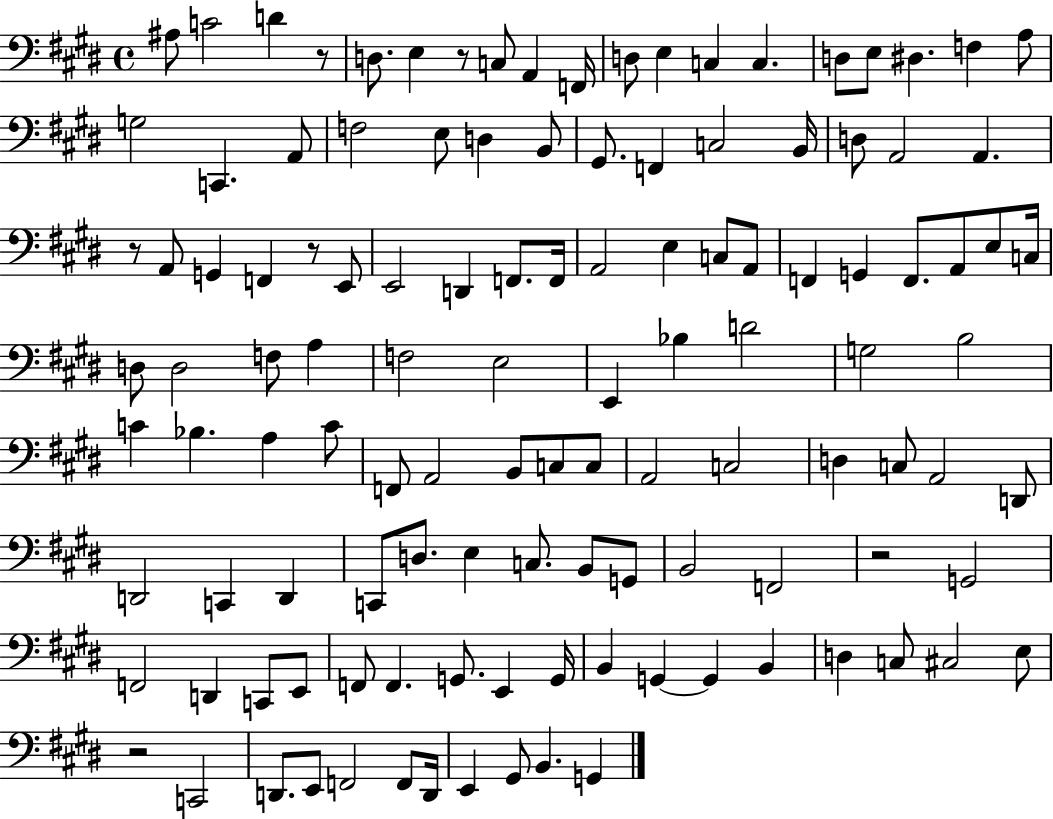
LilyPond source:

{
  \clef bass
  \time 4/4
  \defaultTimeSignature
  \key e \major
  ais8 c'2 d'4 r8 | d8. e4 r8 c8 a,4 f,16 | d8 e4 c4 c4. | d8 e8 dis4. f4 a8 | \break g2 c,4. a,8 | f2 e8 d4 b,8 | gis,8. f,4 c2 b,16 | d8 a,2 a,4. | \break r8 a,8 g,4 f,4 r8 e,8 | e,2 d,4 f,8. f,16 | a,2 e4 c8 a,8 | f,4 g,4 f,8. a,8 e8 c16 | \break d8 d2 f8 a4 | f2 e2 | e,4 bes4 d'2 | g2 b2 | \break c'4 bes4. a4 c'8 | f,8 a,2 b,8 c8 c8 | a,2 c2 | d4 c8 a,2 d,8 | \break d,2 c,4 d,4 | c,8 d8. e4 c8. b,8 g,8 | b,2 f,2 | r2 g,2 | \break f,2 d,4 c,8 e,8 | f,8 f,4. g,8. e,4 g,16 | b,4 g,4~ g,4 b,4 | d4 c8 cis2 e8 | \break r2 c,2 | d,8. e,8 f,2 f,8 d,16 | e,4 gis,8 b,4. g,4 | \bar "|."
}